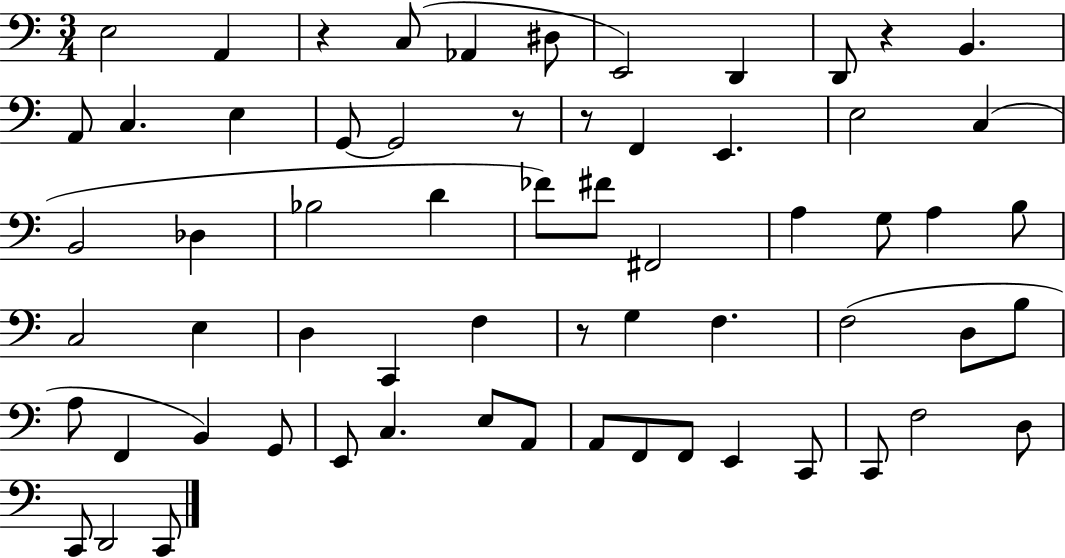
{
  \clef bass
  \numericTimeSignature
  \time 3/4
  \key c \major
  e2 a,4 | r4 c8( aes,4 dis8 | e,2) d,4 | d,8 r4 b,4. | \break a,8 c4. e4 | g,8~ g,2 r8 | r8 f,4 e,4. | e2 c4( | \break b,2 des4 | bes2 d'4 | fes'8) fis'8 fis,2 | a4 g8 a4 b8 | \break c2 e4 | d4 c,4 f4 | r8 g4 f4. | f2( d8 b8 | \break a8 f,4 b,4) g,8 | e,8 c4. e8 a,8 | a,8 f,8 f,8 e,4 c,8 | c,8 f2 d8 | \break c,8 d,2 c,8 | \bar "|."
}